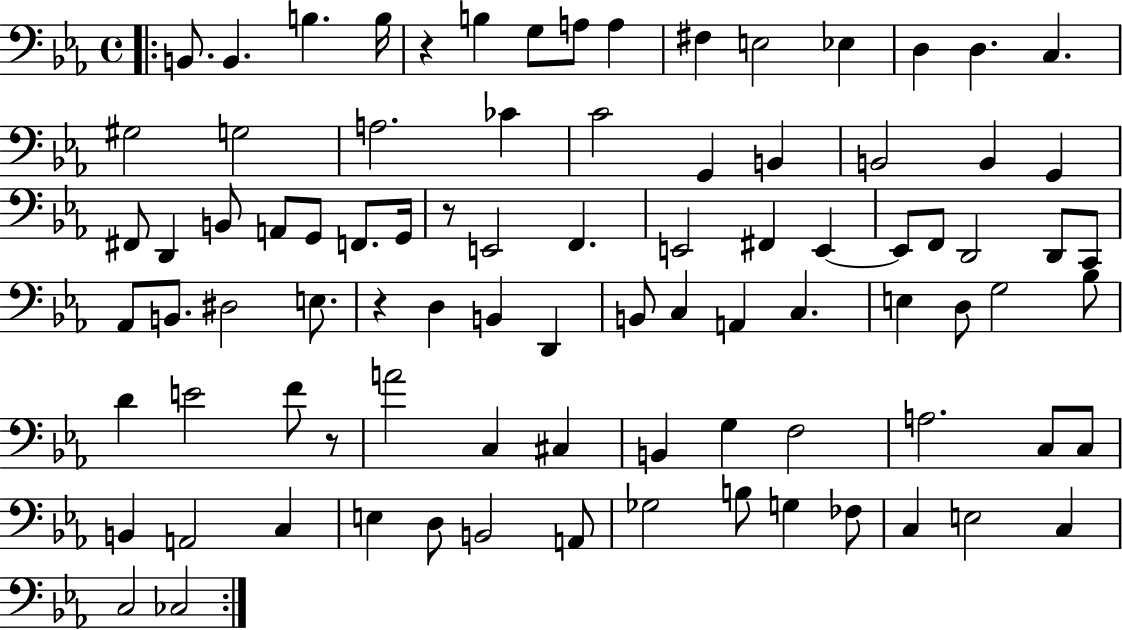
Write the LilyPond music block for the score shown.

{
  \clef bass
  \time 4/4
  \defaultTimeSignature
  \key ees \major
  \repeat volta 2 { \bar ".|:" b,8. b,4. b4. b16 | r4 b4 g8 a8 a4 | fis4 e2 ees4 | d4 d4. c4. | \break gis2 g2 | a2. ces'4 | c'2 g,4 b,4 | b,2 b,4 g,4 | \break fis,8 d,4 b,8 a,8 g,8 f,8. g,16 | r8 e,2 f,4. | e,2 fis,4 e,4~ | e,8 f,8 d,2 d,8 c,8 | \break aes,8 b,8. dis2 e8. | r4 d4 b,4 d,4 | b,8 c4 a,4 c4. | e4 d8 g2 bes8 | \break d'4 e'2 f'8 r8 | a'2 c4 cis4 | b,4 g4 f2 | a2. c8 c8 | \break b,4 a,2 c4 | e4 d8 b,2 a,8 | ges2 b8 g4 fes8 | c4 e2 c4 | \break c2 ces2 | }
}